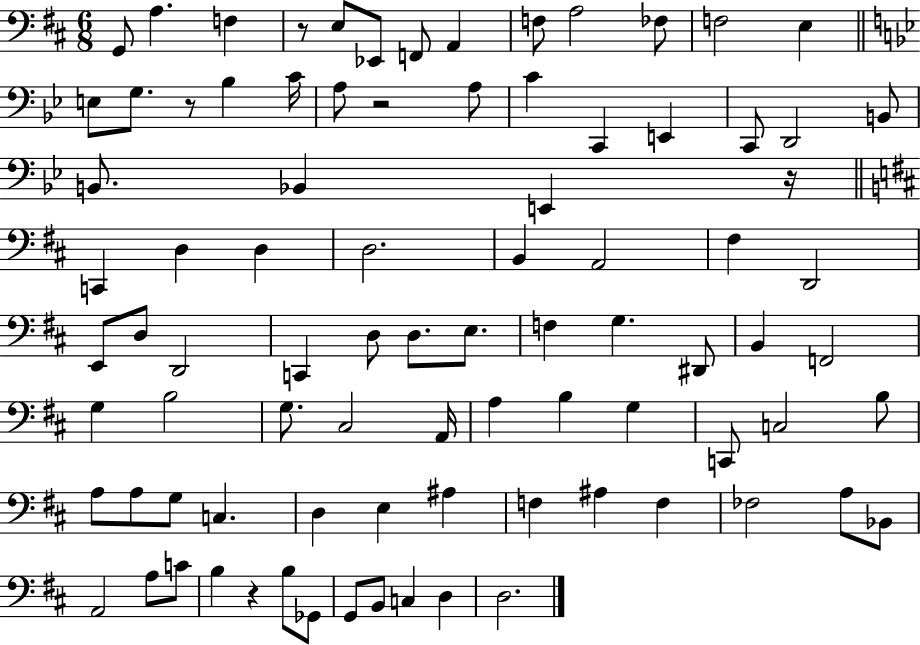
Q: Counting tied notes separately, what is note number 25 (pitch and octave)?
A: B2